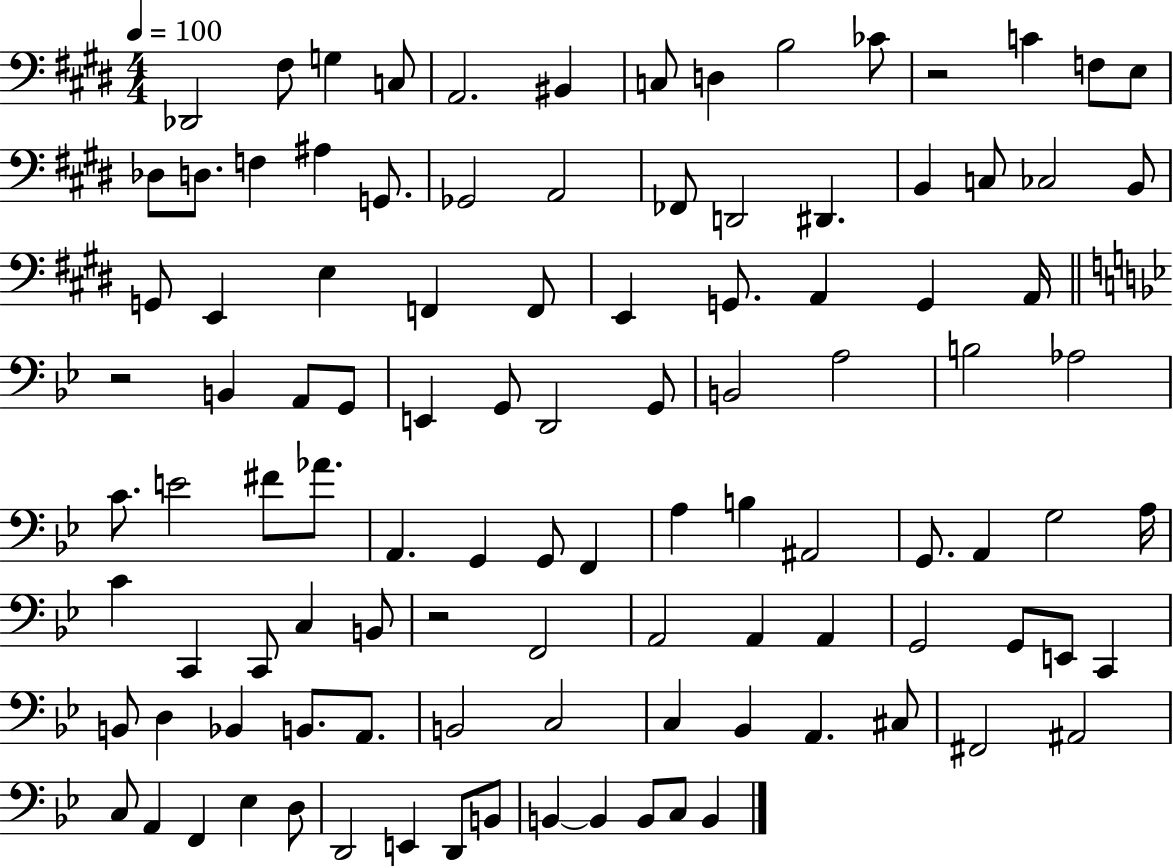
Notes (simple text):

Db2/h F#3/e G3/q C3/e A2/h. B#2/q C3/e D3/q B3/h Cb4/e R/h C4/q F3/e E3/e Db3/e D3/e. F3/q A#3/q G2/e. Gb2/h A2/h Fb2/e D2/h D#2/q. B2/q C3/e Cb3/h B2/e G2/e E2/q E3/q F2/q F2/e E2/q G2/e. A2/q G2/q A2/s R/h B2/q A2/e G2/e E2/q G2/e D2/h G2/e B2/h A3/h B3/h Ab3/h C4/e. E4/h F#4/e Ab4/e. A2/q. G2/q G2/e F2/q A3/q B3/q A#2/h G2/e. A2/q G3/h A3/s C4/q C2/q C2/e C3/q B2/e R/h F2/h A2/h A2/q A2/q G2/h G2/e E2/e C2/q B2/e D3/q Bb2/q B2/e. A2/e. B2/h C3/h C3/q Bb2/q A2/q. C#3/e F#2/h A#2/h C3/e A2/q F2/q Eb3/q D3/e D2/h E2/q D2/e B2/e B2/q B2/q B2/e C3/e B2/q